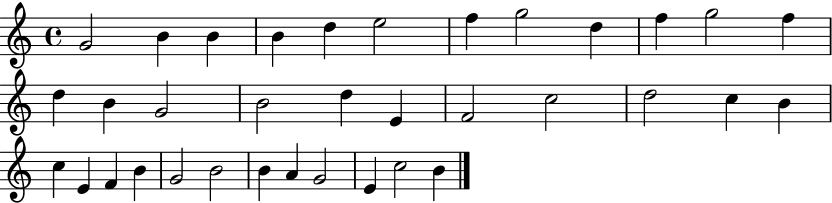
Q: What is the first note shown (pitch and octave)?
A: G4